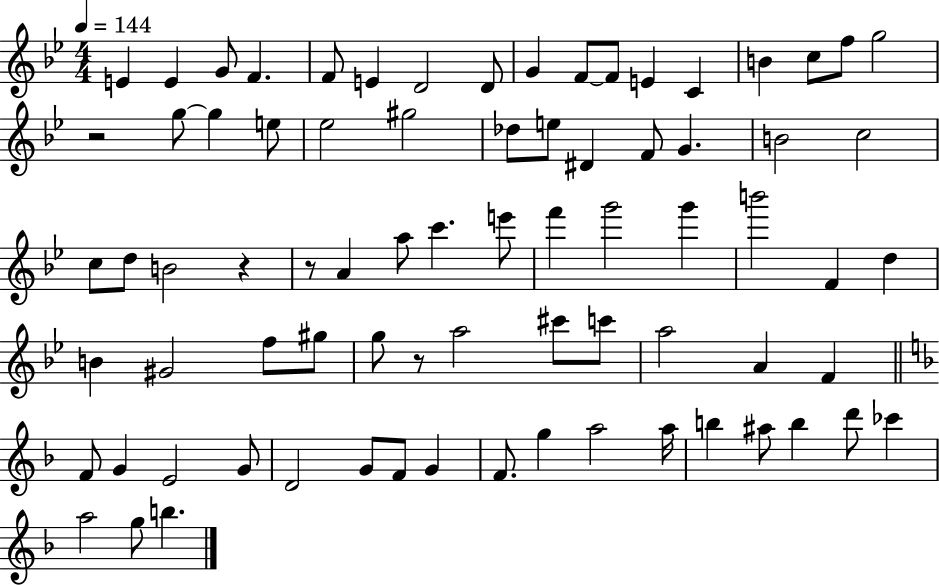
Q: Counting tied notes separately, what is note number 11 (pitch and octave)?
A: F4